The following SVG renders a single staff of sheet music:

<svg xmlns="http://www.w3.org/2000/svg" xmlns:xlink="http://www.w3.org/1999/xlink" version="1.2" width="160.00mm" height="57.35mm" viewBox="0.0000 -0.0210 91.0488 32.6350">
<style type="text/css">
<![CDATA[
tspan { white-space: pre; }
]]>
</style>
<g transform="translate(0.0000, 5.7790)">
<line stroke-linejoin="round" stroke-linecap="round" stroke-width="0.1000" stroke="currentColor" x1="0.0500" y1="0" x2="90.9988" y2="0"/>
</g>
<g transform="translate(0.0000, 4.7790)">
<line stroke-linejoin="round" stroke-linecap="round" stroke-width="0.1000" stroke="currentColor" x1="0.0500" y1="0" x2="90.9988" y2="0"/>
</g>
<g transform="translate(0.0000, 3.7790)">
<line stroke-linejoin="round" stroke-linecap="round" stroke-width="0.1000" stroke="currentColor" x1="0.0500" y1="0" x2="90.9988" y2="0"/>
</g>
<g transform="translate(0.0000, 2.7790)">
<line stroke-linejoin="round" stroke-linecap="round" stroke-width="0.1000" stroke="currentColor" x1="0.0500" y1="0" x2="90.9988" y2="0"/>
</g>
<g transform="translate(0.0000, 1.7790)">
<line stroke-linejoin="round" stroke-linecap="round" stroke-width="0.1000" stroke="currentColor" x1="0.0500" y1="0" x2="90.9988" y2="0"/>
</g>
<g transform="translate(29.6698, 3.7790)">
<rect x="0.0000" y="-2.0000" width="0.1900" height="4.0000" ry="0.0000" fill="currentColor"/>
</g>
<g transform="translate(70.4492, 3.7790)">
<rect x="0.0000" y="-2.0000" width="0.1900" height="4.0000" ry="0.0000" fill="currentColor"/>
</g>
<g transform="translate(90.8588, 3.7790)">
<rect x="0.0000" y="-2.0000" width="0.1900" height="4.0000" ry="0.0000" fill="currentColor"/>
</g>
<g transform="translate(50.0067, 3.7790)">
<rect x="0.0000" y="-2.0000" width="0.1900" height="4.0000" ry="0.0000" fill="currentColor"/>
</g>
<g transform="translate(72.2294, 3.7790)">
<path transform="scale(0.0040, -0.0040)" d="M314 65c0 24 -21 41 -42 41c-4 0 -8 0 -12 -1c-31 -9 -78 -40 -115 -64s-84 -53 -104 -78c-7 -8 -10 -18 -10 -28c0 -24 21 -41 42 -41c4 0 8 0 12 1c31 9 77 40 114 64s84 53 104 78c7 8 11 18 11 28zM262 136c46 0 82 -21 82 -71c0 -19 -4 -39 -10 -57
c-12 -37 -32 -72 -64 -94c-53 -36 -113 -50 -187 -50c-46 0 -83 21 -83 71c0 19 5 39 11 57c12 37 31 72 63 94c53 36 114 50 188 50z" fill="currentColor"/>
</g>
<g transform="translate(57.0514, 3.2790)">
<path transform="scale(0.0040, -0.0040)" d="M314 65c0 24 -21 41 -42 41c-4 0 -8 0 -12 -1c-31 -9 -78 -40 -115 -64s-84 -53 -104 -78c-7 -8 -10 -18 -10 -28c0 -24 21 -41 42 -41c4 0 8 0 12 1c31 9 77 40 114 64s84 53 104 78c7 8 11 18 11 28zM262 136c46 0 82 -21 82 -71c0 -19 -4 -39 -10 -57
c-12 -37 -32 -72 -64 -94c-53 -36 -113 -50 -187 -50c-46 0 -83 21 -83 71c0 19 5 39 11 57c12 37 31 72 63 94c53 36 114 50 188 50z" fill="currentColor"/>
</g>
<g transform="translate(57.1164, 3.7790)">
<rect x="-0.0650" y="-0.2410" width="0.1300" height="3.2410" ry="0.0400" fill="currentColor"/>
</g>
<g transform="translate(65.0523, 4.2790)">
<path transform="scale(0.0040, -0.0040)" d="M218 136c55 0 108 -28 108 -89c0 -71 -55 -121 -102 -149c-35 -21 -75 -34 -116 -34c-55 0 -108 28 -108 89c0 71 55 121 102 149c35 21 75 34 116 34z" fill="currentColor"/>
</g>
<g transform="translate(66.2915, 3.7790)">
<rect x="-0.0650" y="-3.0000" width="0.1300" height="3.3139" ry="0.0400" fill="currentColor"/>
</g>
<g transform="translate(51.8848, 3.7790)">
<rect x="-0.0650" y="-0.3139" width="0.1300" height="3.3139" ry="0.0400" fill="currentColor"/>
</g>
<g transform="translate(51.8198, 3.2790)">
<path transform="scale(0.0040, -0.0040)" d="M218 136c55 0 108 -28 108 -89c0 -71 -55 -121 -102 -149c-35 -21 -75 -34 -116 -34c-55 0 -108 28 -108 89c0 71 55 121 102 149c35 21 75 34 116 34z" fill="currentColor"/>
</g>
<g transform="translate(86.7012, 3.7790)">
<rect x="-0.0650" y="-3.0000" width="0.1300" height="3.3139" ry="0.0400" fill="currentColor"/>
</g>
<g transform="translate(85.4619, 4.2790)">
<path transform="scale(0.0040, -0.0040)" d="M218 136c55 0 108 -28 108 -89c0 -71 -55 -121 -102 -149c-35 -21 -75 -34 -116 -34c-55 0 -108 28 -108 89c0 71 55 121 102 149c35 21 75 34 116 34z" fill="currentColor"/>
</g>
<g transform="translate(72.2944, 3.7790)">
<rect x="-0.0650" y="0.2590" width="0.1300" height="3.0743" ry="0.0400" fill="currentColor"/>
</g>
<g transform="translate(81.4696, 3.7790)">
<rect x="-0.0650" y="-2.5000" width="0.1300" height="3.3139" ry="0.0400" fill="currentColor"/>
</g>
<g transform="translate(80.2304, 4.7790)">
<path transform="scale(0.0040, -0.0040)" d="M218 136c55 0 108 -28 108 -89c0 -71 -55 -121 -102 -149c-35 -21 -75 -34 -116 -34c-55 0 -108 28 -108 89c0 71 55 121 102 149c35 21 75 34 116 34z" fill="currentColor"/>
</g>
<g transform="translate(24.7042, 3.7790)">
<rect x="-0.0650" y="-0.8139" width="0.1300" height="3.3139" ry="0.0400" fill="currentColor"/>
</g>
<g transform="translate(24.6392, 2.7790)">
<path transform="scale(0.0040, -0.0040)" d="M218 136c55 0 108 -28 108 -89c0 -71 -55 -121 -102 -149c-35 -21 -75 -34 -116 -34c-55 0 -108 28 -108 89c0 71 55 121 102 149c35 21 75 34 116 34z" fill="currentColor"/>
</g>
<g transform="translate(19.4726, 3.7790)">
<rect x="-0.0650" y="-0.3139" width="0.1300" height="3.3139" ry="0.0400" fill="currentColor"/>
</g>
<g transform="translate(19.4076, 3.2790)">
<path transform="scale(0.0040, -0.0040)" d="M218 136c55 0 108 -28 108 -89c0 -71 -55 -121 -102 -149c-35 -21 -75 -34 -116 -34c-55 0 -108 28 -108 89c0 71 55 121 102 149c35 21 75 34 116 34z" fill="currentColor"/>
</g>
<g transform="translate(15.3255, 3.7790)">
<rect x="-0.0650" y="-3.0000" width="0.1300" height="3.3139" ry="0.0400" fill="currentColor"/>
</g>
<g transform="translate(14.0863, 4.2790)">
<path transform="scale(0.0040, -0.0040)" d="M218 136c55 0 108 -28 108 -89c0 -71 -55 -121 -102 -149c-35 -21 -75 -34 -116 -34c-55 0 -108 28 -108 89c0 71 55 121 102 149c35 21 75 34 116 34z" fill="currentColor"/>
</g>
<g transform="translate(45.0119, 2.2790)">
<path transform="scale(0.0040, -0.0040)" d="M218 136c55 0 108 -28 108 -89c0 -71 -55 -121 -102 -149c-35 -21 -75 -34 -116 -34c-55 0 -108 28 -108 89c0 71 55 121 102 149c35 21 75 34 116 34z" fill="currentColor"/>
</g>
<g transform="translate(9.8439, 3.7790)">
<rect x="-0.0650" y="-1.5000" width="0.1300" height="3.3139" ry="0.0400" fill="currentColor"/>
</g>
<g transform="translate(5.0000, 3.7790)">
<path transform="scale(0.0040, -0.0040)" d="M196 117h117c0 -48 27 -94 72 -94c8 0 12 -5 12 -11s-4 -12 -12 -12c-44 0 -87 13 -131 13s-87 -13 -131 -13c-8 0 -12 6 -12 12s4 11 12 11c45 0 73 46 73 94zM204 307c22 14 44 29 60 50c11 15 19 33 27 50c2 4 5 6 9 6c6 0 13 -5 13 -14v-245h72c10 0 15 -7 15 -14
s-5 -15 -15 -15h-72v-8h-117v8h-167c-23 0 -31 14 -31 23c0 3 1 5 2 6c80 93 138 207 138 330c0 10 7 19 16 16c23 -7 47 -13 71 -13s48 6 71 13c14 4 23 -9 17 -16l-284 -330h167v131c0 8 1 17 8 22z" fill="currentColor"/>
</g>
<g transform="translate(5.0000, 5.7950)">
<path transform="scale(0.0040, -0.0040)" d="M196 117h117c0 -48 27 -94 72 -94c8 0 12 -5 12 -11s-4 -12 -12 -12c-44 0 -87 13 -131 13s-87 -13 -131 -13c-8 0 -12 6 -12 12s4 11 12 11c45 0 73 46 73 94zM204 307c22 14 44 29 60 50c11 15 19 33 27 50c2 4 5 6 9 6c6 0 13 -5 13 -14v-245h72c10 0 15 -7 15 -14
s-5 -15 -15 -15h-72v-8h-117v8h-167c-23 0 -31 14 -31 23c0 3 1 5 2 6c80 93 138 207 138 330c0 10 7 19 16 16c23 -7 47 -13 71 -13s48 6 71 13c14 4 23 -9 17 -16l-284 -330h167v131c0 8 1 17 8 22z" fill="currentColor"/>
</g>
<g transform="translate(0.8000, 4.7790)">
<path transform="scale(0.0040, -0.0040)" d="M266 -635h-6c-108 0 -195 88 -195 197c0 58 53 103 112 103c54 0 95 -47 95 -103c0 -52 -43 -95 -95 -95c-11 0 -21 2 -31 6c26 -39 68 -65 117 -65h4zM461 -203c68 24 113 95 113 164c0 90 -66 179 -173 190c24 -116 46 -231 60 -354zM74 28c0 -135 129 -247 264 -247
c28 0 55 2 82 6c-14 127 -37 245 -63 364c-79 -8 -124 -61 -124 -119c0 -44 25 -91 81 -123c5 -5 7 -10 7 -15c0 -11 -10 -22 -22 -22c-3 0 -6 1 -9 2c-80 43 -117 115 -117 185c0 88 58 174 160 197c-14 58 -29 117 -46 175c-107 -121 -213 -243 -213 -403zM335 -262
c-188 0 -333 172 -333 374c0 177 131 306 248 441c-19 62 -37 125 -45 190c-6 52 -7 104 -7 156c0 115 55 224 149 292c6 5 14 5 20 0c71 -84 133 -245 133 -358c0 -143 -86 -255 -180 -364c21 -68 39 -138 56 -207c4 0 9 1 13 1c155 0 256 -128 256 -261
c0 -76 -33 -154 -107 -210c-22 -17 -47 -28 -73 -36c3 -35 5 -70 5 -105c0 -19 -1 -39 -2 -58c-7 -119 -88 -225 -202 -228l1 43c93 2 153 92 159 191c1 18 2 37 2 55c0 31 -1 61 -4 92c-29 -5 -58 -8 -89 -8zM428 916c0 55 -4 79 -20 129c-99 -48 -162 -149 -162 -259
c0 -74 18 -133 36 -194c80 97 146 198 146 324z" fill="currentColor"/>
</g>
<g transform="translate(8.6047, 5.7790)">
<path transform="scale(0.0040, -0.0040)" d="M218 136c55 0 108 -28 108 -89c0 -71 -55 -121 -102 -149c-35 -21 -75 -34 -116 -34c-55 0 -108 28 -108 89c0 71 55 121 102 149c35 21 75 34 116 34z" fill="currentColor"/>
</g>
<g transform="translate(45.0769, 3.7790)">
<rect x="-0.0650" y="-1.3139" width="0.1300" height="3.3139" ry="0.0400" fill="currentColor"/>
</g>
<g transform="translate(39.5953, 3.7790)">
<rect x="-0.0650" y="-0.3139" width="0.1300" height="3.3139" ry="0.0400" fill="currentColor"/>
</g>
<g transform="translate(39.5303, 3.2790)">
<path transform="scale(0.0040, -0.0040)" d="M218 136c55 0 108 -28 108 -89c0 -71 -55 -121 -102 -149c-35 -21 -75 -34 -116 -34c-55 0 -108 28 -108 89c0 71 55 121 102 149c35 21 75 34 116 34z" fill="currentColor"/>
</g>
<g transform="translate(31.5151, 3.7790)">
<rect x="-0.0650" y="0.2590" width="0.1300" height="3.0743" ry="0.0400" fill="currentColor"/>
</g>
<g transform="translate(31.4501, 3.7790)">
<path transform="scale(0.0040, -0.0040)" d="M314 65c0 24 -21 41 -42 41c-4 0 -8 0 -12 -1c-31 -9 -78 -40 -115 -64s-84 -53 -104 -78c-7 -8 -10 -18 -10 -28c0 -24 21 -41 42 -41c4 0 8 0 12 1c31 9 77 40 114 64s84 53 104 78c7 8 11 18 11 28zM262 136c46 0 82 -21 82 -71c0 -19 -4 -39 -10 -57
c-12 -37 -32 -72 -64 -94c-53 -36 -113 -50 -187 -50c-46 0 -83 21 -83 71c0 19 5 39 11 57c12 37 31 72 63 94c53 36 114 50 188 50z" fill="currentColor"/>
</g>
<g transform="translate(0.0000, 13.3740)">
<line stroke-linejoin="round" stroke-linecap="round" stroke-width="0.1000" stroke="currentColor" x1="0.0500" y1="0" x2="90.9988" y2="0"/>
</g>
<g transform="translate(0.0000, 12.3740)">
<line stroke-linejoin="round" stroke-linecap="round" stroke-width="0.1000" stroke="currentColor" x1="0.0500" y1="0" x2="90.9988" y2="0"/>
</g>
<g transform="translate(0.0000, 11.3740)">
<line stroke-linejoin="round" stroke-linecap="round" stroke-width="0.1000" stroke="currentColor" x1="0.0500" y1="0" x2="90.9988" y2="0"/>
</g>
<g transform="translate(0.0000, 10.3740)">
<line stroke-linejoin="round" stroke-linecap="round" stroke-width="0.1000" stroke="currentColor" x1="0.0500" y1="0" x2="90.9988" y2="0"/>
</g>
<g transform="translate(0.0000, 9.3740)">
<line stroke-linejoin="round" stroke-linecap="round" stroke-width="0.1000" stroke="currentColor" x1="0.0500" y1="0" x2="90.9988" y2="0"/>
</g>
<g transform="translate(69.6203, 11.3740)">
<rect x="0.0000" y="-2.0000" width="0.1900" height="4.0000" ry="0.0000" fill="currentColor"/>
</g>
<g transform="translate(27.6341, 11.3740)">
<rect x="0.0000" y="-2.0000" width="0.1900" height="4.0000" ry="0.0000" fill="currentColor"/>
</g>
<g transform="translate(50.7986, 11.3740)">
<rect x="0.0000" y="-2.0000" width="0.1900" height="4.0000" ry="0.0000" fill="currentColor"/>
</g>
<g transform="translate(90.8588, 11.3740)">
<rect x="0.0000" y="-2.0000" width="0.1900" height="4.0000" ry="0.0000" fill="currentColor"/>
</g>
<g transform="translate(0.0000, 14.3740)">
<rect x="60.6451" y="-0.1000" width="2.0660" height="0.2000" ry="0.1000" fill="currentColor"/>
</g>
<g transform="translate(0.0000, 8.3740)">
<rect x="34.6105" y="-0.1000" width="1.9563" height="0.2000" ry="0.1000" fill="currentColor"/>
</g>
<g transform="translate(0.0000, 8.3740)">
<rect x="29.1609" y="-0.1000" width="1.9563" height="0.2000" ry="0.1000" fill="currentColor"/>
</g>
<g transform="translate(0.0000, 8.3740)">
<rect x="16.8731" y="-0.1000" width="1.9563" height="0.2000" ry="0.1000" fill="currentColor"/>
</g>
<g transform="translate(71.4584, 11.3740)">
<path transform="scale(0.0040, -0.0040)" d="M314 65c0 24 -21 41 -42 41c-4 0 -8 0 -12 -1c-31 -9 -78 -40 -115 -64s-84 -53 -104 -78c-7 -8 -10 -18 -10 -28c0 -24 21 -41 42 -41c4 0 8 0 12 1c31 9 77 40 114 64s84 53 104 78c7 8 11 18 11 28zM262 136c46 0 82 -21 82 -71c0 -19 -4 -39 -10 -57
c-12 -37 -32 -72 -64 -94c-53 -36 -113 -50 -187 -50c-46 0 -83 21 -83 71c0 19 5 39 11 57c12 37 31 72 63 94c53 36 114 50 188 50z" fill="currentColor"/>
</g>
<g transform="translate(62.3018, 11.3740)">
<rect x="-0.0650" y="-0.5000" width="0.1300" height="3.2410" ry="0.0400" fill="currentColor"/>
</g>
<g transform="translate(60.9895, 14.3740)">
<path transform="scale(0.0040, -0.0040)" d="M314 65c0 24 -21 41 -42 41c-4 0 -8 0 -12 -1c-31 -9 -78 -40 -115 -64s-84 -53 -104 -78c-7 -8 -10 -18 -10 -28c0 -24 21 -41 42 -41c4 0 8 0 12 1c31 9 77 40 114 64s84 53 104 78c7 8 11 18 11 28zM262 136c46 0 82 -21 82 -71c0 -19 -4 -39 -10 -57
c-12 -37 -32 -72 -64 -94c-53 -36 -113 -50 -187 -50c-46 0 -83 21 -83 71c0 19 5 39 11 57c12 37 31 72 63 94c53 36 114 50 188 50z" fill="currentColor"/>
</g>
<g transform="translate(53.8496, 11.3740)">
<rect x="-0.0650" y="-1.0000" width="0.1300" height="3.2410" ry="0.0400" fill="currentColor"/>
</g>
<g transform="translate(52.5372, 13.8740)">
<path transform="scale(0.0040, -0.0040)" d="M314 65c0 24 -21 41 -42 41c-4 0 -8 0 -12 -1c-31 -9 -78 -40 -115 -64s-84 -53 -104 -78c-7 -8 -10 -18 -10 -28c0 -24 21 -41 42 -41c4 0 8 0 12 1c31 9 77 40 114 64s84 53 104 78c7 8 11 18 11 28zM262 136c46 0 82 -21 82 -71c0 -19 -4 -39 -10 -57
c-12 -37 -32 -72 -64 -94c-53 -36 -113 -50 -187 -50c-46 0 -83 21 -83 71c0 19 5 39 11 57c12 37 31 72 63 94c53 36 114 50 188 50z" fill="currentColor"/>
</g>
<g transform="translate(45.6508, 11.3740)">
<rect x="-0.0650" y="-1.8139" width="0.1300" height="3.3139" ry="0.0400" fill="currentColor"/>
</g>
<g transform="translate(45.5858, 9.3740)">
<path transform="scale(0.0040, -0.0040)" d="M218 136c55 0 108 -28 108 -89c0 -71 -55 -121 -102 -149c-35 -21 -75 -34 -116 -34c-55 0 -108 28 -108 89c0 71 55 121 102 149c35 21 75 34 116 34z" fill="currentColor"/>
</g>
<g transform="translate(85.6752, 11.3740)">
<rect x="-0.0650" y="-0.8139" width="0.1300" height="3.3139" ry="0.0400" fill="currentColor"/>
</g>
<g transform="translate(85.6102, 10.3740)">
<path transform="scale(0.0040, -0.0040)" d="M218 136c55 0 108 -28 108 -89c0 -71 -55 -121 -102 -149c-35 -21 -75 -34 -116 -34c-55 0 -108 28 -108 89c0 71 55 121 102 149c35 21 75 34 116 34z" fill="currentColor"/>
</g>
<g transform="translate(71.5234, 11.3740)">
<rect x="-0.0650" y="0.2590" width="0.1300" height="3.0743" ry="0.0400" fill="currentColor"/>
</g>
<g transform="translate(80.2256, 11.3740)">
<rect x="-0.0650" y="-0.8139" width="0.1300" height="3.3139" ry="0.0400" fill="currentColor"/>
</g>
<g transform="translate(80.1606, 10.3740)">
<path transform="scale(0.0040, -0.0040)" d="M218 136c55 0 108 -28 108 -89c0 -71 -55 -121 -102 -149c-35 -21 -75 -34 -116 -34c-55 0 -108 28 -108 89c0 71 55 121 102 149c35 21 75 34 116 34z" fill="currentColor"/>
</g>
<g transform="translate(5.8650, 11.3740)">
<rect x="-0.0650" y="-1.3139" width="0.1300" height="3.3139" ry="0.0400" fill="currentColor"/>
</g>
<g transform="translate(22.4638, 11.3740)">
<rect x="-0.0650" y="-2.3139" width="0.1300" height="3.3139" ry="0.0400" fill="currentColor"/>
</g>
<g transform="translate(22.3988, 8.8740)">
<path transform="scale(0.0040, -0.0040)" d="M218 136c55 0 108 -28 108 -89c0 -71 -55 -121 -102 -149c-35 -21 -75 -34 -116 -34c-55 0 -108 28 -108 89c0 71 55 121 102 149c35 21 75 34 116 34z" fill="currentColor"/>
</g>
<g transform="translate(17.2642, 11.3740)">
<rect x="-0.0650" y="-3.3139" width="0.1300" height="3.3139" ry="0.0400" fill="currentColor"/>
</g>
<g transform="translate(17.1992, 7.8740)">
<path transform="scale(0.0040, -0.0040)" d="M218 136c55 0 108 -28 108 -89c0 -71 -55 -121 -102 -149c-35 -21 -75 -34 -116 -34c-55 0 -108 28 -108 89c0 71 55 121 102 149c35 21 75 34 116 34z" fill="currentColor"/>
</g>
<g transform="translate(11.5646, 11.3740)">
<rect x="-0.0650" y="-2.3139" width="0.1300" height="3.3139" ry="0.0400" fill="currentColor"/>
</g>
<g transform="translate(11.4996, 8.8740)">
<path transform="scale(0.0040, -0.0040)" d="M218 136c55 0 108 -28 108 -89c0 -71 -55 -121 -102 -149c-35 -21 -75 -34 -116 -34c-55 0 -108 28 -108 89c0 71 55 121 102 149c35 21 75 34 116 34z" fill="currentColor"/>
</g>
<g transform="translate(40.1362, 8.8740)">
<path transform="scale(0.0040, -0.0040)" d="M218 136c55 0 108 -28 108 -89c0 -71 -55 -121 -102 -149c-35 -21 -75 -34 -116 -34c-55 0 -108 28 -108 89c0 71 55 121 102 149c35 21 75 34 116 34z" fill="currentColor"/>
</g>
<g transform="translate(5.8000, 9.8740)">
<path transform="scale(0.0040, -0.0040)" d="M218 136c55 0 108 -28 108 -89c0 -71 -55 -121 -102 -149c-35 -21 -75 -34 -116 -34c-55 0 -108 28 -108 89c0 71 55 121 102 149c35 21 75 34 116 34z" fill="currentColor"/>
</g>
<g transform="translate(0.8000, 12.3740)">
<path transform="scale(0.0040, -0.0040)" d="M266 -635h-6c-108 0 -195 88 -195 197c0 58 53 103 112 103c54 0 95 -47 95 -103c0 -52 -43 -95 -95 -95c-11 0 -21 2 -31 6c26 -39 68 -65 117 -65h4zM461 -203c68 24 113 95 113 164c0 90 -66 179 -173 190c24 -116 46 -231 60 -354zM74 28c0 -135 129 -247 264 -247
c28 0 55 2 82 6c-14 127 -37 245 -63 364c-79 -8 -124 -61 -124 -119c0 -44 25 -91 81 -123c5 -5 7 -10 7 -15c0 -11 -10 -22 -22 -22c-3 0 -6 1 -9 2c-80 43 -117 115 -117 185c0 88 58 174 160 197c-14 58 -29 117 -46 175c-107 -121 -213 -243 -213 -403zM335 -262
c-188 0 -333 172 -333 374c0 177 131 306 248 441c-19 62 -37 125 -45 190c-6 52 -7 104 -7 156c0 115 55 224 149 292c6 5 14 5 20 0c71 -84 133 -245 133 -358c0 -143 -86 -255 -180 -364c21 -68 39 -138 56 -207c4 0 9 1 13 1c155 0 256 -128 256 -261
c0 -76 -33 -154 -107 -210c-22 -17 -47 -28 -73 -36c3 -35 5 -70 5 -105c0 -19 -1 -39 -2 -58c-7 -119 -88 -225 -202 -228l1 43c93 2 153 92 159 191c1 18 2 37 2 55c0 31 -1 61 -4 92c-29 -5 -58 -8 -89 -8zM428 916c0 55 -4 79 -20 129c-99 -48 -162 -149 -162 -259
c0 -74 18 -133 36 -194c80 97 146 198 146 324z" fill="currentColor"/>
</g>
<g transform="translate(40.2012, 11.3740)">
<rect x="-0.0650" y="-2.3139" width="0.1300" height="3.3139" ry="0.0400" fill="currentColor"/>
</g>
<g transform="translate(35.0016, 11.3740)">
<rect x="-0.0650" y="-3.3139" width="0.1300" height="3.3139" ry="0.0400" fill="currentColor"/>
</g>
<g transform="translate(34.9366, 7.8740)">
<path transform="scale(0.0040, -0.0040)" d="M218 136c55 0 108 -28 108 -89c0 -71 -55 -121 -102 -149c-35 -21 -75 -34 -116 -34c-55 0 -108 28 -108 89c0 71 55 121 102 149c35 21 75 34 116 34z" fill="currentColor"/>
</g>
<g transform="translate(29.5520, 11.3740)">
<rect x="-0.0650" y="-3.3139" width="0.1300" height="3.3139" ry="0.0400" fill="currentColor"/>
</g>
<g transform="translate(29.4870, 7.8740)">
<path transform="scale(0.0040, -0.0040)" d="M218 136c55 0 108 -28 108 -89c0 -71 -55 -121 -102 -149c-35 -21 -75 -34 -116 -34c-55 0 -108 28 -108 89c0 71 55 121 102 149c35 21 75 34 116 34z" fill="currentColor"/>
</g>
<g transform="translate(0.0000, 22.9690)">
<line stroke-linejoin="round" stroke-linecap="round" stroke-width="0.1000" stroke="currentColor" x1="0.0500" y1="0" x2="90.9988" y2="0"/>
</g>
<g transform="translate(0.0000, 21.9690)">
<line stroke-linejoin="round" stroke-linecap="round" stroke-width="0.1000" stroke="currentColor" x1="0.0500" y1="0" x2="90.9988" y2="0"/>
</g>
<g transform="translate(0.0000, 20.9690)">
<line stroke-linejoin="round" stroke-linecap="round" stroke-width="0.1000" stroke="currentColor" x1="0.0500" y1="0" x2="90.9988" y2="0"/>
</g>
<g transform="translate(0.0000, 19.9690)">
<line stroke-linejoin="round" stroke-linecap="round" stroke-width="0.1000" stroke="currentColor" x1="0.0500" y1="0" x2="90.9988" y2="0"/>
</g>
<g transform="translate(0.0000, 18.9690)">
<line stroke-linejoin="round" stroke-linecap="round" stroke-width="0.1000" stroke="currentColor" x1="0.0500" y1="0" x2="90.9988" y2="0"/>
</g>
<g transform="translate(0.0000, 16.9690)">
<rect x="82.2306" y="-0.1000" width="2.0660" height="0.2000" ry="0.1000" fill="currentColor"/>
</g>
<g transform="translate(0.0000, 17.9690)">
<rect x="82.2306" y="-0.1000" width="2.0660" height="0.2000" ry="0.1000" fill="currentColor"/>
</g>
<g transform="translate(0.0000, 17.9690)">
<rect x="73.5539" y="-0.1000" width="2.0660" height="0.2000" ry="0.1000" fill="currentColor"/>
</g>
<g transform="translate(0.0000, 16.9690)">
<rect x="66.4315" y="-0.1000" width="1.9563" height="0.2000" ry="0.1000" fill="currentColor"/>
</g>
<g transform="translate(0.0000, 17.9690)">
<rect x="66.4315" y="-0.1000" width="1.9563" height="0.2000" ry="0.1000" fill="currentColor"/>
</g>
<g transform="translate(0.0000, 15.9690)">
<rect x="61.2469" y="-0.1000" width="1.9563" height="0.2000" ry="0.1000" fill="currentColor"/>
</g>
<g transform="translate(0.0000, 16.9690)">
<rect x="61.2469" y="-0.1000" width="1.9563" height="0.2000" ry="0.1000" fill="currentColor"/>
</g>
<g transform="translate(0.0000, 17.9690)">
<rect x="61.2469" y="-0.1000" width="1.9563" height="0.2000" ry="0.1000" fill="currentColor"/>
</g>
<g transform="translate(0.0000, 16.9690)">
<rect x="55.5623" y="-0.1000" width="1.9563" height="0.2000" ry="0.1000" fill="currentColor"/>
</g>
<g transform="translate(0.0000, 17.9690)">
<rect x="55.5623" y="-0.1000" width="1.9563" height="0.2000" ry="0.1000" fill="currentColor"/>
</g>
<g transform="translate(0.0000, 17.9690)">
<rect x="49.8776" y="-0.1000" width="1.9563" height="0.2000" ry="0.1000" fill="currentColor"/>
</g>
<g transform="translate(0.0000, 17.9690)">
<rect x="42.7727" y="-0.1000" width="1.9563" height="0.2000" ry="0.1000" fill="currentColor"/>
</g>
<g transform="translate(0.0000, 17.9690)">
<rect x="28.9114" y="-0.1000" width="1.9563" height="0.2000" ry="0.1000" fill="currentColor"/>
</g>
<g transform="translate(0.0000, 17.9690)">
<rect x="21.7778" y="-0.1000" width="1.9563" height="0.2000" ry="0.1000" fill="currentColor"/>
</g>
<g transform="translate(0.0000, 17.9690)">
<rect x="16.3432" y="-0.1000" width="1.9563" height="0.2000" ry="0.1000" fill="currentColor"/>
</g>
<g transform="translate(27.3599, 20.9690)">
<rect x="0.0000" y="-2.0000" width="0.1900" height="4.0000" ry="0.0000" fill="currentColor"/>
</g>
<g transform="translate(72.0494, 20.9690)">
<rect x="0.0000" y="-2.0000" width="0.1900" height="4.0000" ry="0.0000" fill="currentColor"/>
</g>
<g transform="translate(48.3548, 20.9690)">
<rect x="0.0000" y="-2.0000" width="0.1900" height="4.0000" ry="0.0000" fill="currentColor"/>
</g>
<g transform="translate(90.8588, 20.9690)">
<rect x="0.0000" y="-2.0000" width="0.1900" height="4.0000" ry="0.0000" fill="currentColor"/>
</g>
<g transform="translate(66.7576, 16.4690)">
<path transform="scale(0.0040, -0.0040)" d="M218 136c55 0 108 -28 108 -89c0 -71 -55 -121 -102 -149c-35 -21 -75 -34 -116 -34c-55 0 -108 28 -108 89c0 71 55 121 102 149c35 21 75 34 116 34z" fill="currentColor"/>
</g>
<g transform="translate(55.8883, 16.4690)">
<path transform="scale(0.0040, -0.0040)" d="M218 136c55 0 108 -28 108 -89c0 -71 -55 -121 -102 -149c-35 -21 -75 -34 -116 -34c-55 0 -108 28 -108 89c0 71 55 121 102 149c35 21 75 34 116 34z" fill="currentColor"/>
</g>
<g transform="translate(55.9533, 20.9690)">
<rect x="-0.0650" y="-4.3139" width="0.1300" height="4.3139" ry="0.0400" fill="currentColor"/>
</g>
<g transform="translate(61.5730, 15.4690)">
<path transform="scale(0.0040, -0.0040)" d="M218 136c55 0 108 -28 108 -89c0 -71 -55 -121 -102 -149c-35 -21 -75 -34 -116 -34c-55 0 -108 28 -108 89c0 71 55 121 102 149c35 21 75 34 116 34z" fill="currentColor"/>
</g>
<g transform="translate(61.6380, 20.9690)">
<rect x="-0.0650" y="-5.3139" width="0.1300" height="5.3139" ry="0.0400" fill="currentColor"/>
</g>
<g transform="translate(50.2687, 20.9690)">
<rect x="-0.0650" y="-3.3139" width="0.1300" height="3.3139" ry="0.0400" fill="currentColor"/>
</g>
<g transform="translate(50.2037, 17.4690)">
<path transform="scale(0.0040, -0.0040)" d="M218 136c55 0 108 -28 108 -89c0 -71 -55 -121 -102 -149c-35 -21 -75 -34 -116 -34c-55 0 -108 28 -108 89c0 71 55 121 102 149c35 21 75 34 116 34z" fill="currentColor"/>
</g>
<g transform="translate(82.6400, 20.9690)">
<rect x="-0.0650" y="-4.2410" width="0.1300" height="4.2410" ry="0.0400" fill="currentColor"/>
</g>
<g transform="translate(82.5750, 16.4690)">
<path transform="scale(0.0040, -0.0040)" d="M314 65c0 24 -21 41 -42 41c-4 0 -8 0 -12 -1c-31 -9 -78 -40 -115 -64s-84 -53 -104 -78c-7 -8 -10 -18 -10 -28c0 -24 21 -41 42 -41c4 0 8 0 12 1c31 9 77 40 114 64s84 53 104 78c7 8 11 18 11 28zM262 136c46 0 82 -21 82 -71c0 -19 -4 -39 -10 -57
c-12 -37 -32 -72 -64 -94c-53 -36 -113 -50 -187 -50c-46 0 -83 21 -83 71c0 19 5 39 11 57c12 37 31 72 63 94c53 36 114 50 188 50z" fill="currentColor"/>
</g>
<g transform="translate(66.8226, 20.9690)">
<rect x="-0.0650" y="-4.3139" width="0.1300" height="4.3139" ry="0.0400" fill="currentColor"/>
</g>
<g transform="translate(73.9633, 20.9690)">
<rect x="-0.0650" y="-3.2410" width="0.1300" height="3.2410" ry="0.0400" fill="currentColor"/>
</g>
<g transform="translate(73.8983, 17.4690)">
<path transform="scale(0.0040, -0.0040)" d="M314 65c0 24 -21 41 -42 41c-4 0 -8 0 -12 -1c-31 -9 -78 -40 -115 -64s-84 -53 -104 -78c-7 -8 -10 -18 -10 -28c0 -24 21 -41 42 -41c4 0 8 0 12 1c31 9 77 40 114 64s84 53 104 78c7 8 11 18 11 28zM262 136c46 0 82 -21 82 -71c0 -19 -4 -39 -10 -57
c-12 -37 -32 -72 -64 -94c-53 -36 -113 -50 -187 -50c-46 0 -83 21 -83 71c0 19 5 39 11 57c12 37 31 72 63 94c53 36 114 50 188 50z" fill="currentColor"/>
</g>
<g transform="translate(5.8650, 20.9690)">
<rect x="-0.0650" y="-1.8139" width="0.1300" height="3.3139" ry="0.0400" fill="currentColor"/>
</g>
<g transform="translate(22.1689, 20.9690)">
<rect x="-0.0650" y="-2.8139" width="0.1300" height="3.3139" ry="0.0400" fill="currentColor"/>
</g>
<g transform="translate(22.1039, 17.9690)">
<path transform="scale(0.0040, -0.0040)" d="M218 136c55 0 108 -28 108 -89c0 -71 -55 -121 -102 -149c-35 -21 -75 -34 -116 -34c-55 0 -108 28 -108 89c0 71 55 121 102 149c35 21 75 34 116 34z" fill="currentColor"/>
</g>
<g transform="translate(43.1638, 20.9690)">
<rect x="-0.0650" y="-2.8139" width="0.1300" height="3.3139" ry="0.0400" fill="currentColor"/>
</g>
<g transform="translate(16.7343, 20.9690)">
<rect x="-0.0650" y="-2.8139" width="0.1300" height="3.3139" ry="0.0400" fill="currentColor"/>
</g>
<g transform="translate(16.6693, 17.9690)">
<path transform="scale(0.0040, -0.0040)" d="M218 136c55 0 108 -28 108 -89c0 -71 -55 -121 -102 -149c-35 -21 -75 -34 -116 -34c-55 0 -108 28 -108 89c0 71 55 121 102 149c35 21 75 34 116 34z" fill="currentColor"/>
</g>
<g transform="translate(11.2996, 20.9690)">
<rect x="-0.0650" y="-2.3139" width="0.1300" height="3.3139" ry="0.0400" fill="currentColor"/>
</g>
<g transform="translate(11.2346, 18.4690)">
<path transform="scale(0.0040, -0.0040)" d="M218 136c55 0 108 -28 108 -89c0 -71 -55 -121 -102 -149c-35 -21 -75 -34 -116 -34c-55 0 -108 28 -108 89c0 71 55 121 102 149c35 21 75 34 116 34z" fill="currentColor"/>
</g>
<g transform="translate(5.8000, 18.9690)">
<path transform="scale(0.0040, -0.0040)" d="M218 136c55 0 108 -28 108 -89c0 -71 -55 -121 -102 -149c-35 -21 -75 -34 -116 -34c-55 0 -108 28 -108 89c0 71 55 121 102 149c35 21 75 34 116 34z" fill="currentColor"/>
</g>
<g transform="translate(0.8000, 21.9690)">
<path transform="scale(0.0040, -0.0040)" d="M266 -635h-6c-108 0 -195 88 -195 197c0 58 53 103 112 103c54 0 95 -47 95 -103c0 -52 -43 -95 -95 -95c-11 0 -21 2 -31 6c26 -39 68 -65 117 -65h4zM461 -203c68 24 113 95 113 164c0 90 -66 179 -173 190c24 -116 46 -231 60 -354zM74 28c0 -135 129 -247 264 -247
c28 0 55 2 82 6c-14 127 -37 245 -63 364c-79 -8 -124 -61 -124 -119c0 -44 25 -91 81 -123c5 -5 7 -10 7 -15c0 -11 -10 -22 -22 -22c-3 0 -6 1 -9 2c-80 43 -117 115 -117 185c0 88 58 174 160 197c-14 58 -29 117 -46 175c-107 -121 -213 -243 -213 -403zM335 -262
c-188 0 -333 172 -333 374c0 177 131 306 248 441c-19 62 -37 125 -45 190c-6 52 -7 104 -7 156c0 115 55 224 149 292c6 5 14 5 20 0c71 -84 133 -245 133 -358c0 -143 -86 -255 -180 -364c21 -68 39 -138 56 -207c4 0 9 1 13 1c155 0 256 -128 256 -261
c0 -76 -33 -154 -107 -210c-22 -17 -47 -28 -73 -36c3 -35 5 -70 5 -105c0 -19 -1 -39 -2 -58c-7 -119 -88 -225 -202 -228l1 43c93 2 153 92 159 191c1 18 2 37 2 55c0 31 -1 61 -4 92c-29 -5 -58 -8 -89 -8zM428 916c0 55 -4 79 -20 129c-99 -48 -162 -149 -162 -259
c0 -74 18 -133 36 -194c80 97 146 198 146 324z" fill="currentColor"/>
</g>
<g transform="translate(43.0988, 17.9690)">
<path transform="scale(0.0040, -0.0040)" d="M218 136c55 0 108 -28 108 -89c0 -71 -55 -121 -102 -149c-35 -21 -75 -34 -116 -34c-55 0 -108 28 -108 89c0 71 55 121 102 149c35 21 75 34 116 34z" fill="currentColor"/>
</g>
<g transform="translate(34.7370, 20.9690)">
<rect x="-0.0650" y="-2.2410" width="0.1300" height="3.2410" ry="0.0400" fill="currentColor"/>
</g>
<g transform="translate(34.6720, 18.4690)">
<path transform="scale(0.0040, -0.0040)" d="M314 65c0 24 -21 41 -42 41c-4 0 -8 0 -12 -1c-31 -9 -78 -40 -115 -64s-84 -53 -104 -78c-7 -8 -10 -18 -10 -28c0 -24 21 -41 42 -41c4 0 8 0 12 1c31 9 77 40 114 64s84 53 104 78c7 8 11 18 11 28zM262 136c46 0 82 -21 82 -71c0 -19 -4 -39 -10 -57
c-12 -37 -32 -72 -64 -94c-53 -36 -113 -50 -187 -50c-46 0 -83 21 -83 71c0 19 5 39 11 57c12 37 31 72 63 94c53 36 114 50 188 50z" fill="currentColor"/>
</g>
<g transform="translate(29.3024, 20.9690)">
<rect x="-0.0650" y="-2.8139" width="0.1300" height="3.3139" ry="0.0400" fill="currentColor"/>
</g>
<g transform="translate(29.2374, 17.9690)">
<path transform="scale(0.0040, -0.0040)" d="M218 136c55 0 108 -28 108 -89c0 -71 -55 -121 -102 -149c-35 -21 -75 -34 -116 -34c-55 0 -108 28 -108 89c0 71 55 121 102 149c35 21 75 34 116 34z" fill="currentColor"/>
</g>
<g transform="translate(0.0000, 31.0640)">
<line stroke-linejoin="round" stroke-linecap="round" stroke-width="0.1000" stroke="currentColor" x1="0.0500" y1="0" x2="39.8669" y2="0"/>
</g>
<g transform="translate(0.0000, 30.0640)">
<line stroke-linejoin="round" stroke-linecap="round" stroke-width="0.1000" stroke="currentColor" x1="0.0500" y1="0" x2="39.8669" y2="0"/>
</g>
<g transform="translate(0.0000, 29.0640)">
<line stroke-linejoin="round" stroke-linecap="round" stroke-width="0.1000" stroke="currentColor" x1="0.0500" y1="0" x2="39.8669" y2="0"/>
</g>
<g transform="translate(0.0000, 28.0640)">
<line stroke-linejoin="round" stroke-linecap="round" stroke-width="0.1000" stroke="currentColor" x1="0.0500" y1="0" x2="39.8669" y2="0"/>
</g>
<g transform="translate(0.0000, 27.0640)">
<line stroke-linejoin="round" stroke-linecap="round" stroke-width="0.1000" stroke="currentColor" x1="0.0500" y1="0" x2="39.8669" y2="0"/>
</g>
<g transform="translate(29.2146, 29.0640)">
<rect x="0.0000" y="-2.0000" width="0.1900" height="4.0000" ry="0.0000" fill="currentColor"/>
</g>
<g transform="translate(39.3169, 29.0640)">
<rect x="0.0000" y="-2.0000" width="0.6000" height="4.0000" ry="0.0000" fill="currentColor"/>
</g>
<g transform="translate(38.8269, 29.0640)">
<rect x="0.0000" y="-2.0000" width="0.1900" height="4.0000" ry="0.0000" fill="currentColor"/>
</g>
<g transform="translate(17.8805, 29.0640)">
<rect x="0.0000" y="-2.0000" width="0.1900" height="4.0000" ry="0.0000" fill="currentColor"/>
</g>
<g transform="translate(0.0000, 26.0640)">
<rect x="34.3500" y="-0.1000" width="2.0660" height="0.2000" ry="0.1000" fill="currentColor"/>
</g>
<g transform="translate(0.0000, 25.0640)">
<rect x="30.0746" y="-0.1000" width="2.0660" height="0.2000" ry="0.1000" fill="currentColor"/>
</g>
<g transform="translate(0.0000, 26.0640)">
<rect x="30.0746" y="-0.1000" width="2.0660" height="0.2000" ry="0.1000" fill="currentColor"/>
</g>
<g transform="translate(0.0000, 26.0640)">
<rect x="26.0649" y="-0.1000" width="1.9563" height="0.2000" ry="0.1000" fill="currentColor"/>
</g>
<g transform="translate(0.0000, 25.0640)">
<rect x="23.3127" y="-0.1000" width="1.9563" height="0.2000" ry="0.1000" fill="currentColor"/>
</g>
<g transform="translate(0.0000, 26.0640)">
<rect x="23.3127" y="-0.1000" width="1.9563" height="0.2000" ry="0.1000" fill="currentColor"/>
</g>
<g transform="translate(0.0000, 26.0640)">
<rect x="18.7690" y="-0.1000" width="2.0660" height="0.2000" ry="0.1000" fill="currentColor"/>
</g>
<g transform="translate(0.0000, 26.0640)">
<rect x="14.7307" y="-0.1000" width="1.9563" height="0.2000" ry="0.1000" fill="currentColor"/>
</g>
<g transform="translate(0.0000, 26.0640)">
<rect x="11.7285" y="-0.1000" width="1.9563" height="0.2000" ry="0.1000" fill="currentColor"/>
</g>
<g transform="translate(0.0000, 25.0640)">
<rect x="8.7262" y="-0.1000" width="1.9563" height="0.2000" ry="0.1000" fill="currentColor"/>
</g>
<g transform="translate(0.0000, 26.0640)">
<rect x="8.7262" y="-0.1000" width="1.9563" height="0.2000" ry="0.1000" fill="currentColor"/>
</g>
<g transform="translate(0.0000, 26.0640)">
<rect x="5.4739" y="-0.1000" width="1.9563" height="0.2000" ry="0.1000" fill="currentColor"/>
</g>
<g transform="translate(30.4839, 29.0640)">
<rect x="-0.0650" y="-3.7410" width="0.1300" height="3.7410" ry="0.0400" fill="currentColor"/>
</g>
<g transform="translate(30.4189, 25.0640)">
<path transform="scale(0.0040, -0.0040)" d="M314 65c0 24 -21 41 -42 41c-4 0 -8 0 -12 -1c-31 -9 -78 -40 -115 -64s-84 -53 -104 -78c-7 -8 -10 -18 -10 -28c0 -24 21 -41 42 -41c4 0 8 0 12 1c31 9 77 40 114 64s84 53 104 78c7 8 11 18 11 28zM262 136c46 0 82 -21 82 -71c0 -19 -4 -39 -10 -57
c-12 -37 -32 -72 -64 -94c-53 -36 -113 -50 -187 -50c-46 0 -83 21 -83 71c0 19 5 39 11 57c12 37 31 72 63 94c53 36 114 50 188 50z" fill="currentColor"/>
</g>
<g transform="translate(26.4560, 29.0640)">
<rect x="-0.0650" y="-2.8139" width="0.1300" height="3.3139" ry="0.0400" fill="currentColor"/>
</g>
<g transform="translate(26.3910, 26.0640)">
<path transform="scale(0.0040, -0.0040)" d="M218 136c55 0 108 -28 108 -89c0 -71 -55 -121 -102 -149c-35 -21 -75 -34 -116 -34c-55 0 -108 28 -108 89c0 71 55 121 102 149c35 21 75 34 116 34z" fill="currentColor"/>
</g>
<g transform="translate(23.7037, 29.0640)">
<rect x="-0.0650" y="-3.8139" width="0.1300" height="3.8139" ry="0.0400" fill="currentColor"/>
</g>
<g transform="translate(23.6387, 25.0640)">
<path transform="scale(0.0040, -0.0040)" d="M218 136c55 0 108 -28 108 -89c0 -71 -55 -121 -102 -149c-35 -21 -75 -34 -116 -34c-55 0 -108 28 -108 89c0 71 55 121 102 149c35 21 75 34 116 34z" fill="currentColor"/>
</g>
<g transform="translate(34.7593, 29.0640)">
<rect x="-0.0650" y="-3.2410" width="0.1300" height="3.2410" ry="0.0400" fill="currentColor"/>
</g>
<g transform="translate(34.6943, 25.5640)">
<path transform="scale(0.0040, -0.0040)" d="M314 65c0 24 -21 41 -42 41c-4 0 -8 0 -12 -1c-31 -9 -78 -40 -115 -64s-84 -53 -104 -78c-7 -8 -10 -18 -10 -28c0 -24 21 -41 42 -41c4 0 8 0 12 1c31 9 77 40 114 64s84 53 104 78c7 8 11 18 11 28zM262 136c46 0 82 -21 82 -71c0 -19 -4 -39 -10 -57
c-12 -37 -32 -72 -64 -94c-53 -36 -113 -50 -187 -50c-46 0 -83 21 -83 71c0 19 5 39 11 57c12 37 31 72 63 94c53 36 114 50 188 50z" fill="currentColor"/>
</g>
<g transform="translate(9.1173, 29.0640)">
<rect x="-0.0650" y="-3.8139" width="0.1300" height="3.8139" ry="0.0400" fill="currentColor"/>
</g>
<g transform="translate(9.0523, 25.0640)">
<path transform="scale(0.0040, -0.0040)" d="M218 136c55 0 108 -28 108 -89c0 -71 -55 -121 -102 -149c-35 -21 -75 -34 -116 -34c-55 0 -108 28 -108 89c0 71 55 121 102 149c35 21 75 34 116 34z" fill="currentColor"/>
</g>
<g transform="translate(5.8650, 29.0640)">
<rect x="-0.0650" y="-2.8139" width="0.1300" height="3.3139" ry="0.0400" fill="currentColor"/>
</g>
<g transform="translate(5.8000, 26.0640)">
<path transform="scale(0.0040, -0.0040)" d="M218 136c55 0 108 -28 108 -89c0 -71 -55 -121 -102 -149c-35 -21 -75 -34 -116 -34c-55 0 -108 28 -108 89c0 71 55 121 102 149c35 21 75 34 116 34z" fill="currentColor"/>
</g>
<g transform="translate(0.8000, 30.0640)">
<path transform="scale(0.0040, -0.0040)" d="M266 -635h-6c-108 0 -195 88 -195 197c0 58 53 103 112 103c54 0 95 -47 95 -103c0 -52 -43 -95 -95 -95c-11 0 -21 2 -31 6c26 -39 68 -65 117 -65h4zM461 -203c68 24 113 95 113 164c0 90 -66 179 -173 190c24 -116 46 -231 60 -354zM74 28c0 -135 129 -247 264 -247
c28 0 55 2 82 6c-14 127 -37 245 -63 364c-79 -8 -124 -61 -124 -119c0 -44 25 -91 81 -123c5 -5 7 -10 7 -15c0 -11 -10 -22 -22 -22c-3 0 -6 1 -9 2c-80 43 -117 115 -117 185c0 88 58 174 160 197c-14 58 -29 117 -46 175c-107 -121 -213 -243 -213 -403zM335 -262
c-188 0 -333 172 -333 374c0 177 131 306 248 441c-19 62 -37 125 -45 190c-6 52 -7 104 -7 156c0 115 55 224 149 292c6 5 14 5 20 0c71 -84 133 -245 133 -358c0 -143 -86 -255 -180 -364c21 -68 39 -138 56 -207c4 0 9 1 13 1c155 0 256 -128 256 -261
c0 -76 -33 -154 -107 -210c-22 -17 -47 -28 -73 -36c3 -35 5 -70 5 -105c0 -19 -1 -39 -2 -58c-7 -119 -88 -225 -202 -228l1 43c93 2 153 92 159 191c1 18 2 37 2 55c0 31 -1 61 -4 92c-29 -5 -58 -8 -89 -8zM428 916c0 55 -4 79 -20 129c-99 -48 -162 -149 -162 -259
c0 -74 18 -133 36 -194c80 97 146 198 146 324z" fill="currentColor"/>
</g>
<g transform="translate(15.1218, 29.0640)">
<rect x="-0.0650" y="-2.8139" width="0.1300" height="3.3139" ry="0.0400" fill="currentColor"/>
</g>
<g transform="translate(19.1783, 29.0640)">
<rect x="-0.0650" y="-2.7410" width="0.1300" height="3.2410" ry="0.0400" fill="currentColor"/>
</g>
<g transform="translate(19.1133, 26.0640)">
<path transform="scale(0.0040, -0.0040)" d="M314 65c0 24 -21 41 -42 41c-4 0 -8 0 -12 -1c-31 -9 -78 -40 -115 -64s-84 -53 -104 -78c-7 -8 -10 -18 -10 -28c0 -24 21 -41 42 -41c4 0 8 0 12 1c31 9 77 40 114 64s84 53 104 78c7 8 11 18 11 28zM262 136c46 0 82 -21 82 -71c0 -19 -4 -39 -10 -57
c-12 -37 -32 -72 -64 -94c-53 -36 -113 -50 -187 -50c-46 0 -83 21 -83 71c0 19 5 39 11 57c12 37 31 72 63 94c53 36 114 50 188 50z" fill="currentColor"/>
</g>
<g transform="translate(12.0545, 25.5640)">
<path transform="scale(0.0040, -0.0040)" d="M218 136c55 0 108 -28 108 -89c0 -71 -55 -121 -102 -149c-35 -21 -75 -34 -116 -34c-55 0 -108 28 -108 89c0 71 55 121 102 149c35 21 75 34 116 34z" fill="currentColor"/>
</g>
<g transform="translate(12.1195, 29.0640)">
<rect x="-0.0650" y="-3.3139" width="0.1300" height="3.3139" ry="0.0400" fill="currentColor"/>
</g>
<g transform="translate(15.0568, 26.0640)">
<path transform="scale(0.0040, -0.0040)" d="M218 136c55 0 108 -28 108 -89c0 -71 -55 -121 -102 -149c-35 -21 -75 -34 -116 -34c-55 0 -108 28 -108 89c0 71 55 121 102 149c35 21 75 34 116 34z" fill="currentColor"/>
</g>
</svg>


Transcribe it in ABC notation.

X:1
T:
M:4/4
L:1/8
K:C
E2 A2 c2 d2 | B4 c2 e2 | c2 c4 A2 | B4 G2 A2 |
e2 g2 b2 g2 | b2 b2 g2 f2 | D4 C4 | B4 d2 d2 |
f2 g2 a2 a2 | a2 g4 a2 | b2 d'2 f'2 d'2 | b4 d'4 |
a2 c'2 b2 a2 | a4 c'2 a2 | c'4 b4 |]